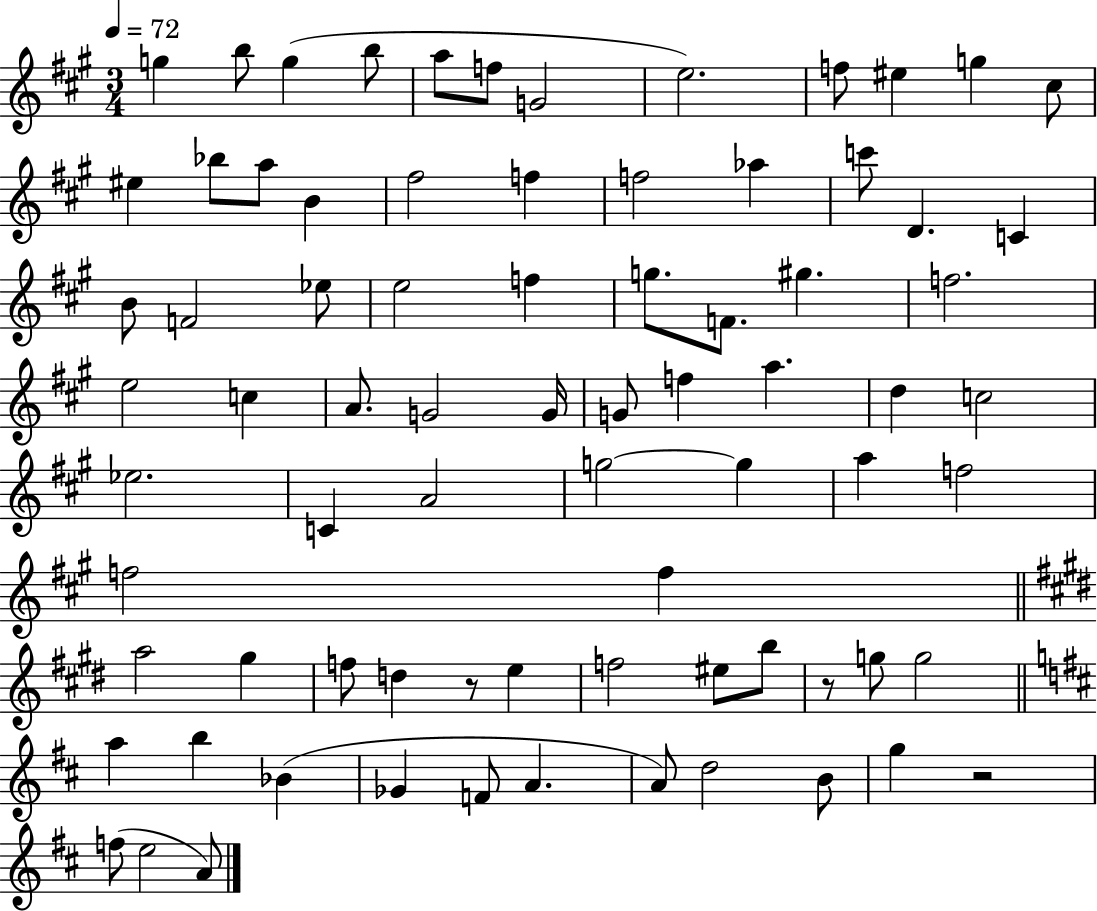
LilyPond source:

{
  \clef treble
  \numericTimeSignature
  \time 3/4
  \key a \major
  \tempo 4 = 72
  g''4 b''8 g''4( b''8 | a''8 f''8 g'2 | e''2.) | f''8 eis''4 g''4 cis''8 | \break eis''4 bes''8 a''8 b'4 | fis''2 f''4 | f''2 aes''4 | c'''8 d'4. c'4 | \break b'8 f'2 ees''8 | e''2 f''4 | g''8. f'8. gis''4. | f''2. | \break e''2 c''4 | a'8. g'2 g'16 | g'8 f''4 a''4. | d''4 c''2 | \break ees''2. | c'4 a'2 | g''2~ g''4 | a''4 f''2 | \break f''2 f''4 | \bar "||" \break \key e \major a''2 gis''4 | f''8 d''4 r8 e''4 | f''2 eis''8 b''8 | r8 g''8 g''2 | \break \bar "||" \break \key b \minor a''4 b''4 bes'4( | ges'4 f'8 a'4. | a'8) d''2 b'8 | g''4 r2 | \break f''8( e''2 a'8) | \bar "|."
}